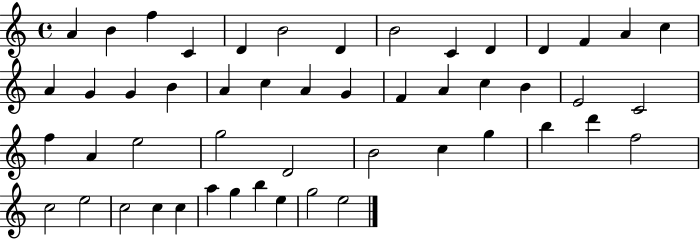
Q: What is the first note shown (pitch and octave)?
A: A4